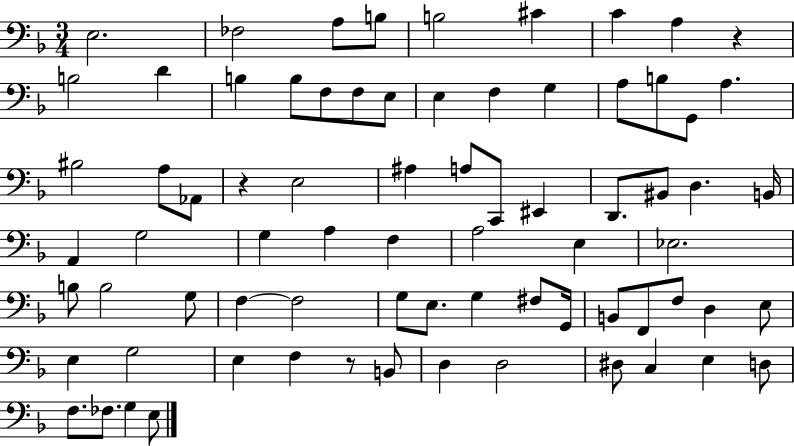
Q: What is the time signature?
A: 3/4